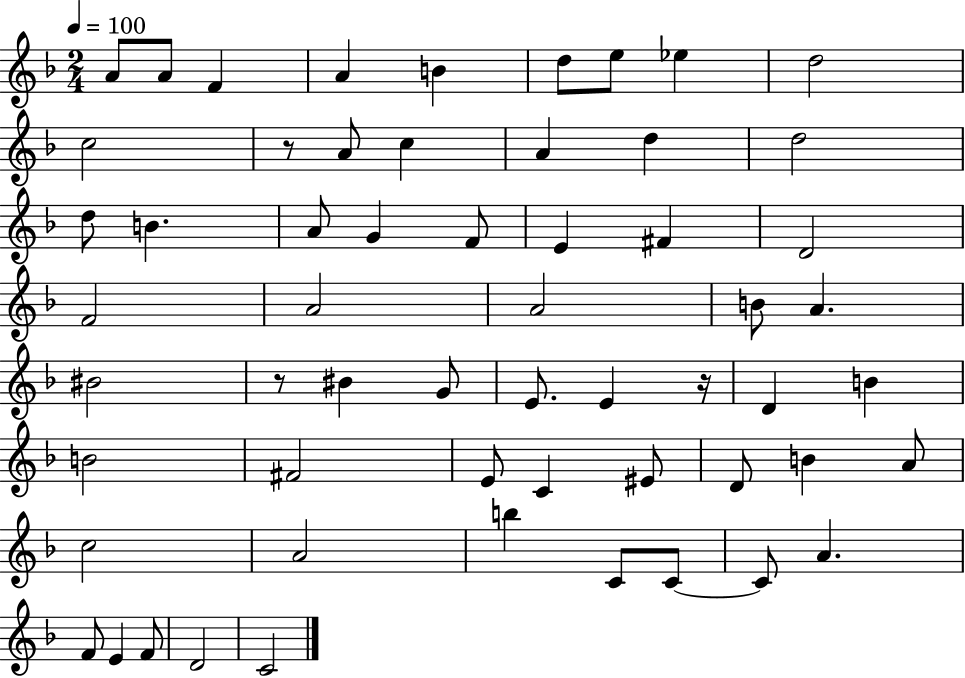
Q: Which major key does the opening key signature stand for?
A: F major